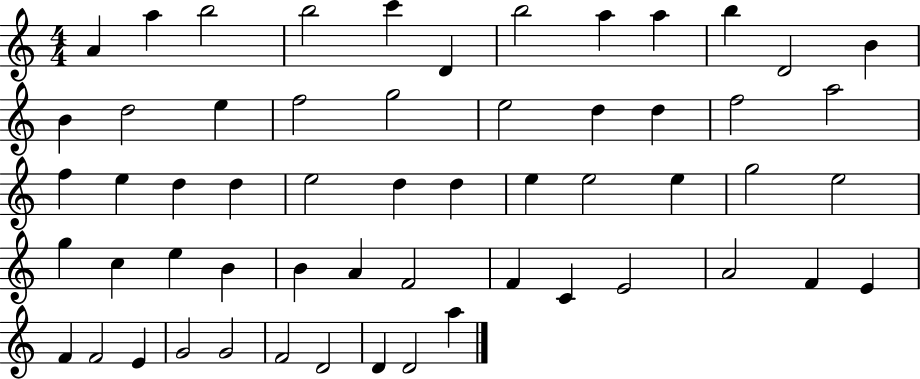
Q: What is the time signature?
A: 4/4